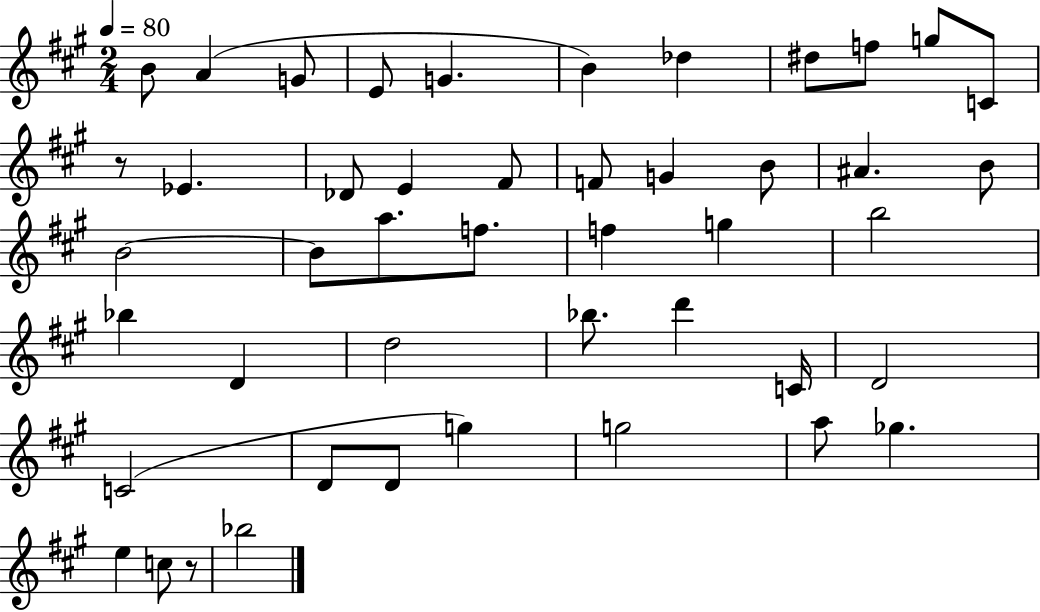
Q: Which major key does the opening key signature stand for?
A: A major